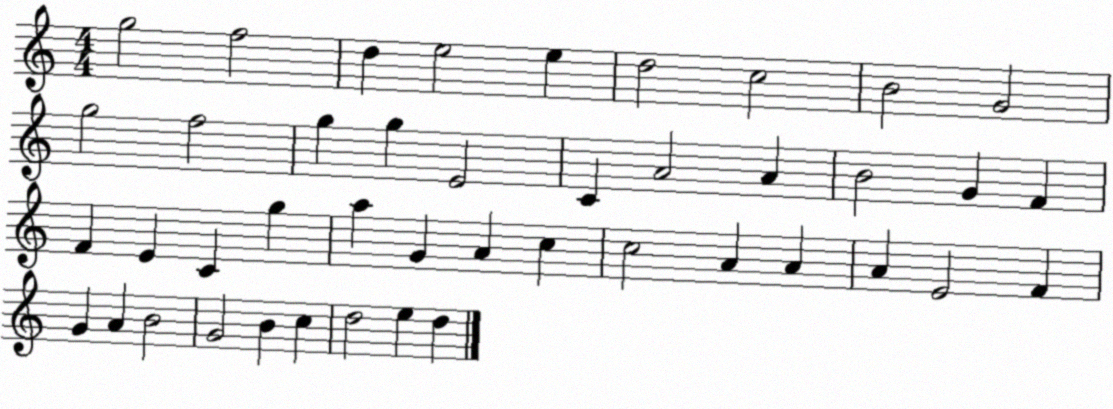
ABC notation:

X:1
T:
M:4/4
L:1/8
K:C
g4 f4 | d2 e4 e2 | d4 c4 | B4 G4 |
g4 f4 | g2 g2 E4 | C2 A4 A2 | B4 G2 F2 |
F2 E2 C2 g2 | a2 G2 A2 c2 | c4 A2 A2 | A2 E4 F2 |
G2 A2 B4 | G4 B2 c2 | d4 e2 d2 |]